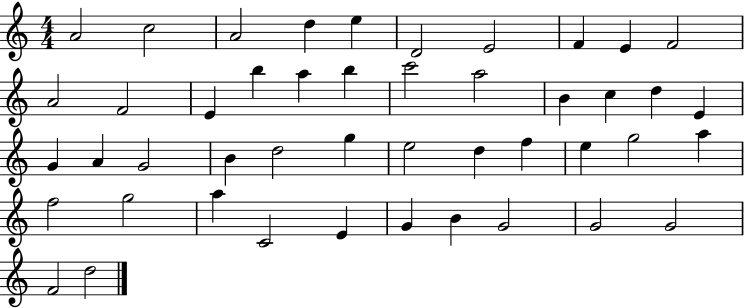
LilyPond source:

{
  \clef treble
  \numericTimeSignature
  \time 4/4
  \key c \major
  a'2 c''2 | a'2 d''4 e''4 | d'2 e'2 | f'4 e'4 f'2 | \break a'2 f'2 | e'4 b''4 a''4 b''4 | c'''2 a''2 | b'4 c''4 d''4 e'4 | \break g'4 a'4 g'2 | b'4 d''2 g''4 | e''2 d''4 f''4 | e''4 g''2 a''4 | \break f''2 g''2 | a''4 c'2 e'4 | g'4 b'4 g'2 | g'2 g'2 | \break f'2 d''2 | \bar "|."
}